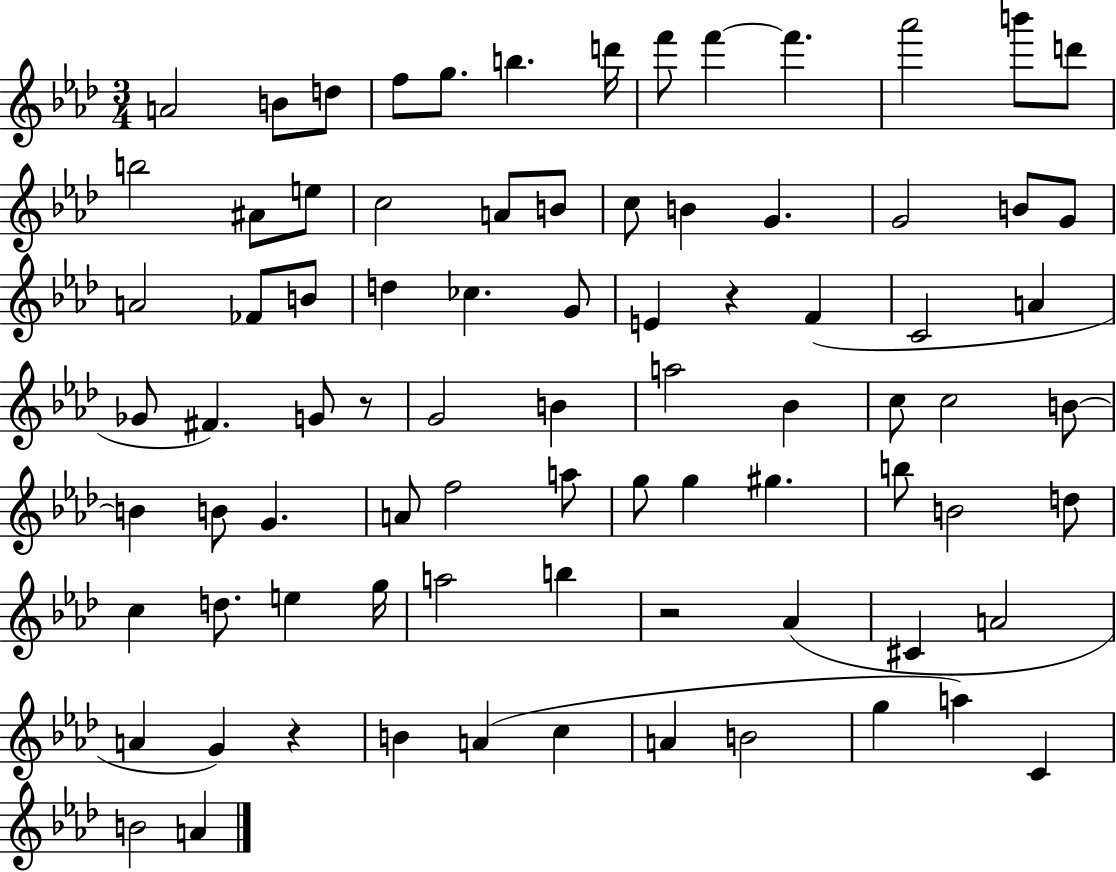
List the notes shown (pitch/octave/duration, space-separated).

A4/h B4/e D5/e F5/e G5/e. B5/q. D6/s F6/e F6/q F6/q. Ab6/h B6/e D6/e B5/h A#4/e E5/e C5/h A4/e B4/e C5/e B4/q G4/q. G4/h B4/e G4/e A4/h Fb4/e B4/e D5/q Cb5/q. G4/e E4/q R/q F4/q C4/h A4/q Gb4/e F#4/q. G4/e R/e G4/h B4/q A5/h Bb4/q C5/e C5/h B4/e B4/q B4/e G4/q. A4/e F5/h A5/e G5/e G5/q G#5/q. B5/e B4/h D5/e C5/q D5/e. E5/q G5/s A5/h B5/q R/h Ab4/q C#4/q A4/h A4/q G4/q R/q B4/q A4/q C5/q A4/q B4/h G5/q A5/q C4/q B4/h A4/q